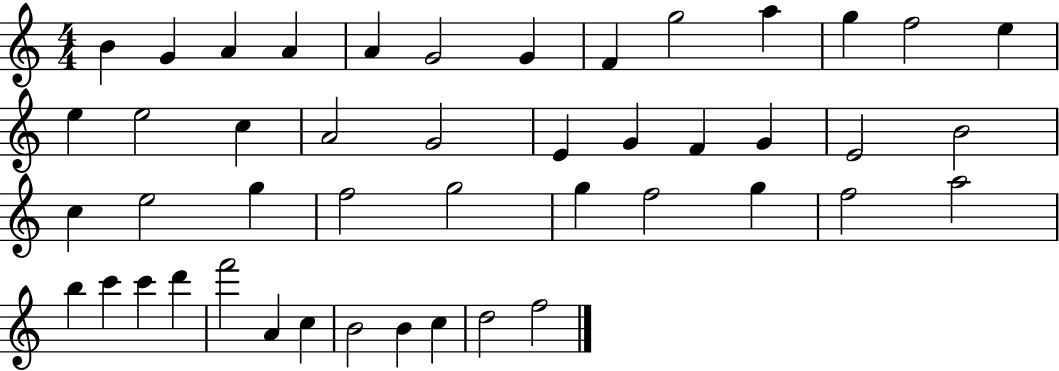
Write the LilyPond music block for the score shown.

{
  \clef treble
  \numericTimeSignature
  \time 4/4
  \key c \major
  b'4 g'4 a'4 a'4 | a'4 g'2 g'4 | f'4 g''2 a''4 | g''4 f''2 e''4 | \break e''4 e''2 c''4 | a'2 g'2 | e'4 g'4 f'4 g'4 | e'2 b'2 | \break c''4 e''2 g''4 | f''2 g''2 | g''4 f''2 g''4 | f''2 a''2 | \break b''4 c'''4 c'''4 d'''4 | f'''2 a'4 c''4 | b'2 b'4 c''4 | d''2 f''2 | \break \bar "|."
}